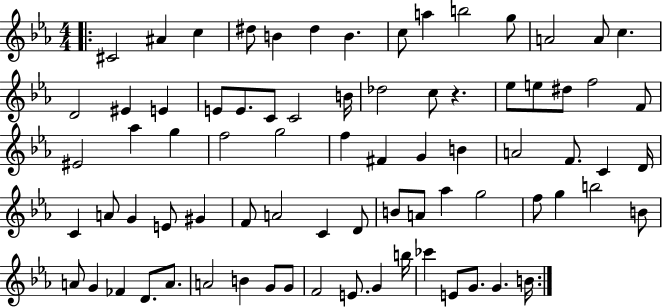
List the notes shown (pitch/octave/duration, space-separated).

C#4/h A#4/q C5/q D#5/e B4/q D#5/q B4/q. C5/e A5/q B5/h G5/e A4/h A4/e C5/q. D4/h E#4/q E4/q E4/e E4/e. C4/e C4/h B4/s Db5/h C5/e R/q. Eb5/e E5/e D#5/e F5/h F4/e E#4/h Ab5/q G5/q F5/h G5/h F5/q F#4/q G4/q B4/q A4/h F4/e. C4/q D4/s C4/q A4/e G4/q E4/e G#4/q F4/e A4/h C4/q D4/e B4/e A4/e Ab5/q G5/h F5/e G5/q B5/h B4/e A4/e G4/q Fb4/q D4/e. A4/e. A4/h B4/q G4/e G4/e F4/h E4/e. G4/q B5/s Cb6/q E4/e G4/e. G4/q. B4/s